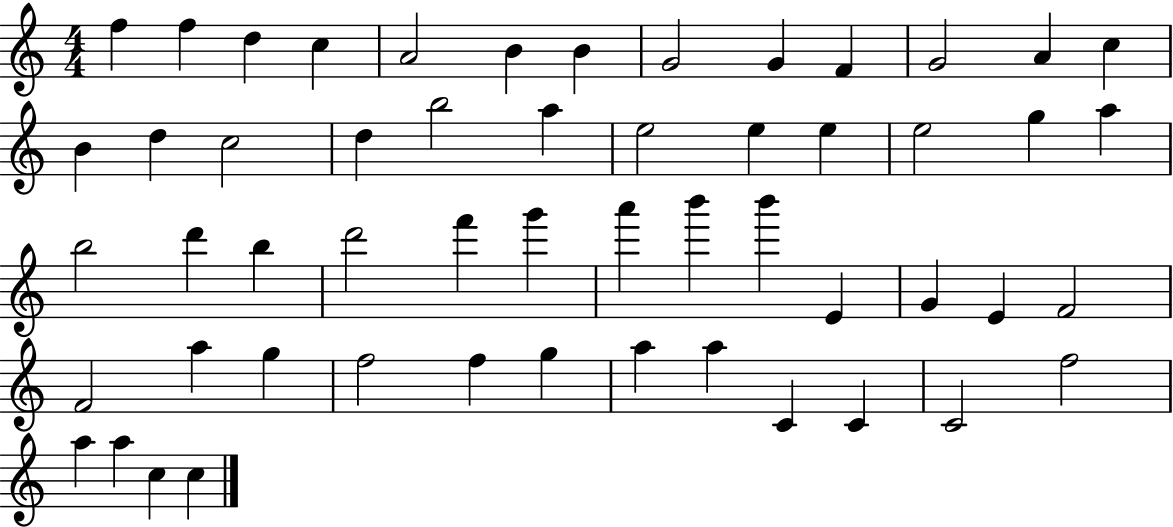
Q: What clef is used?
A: treble